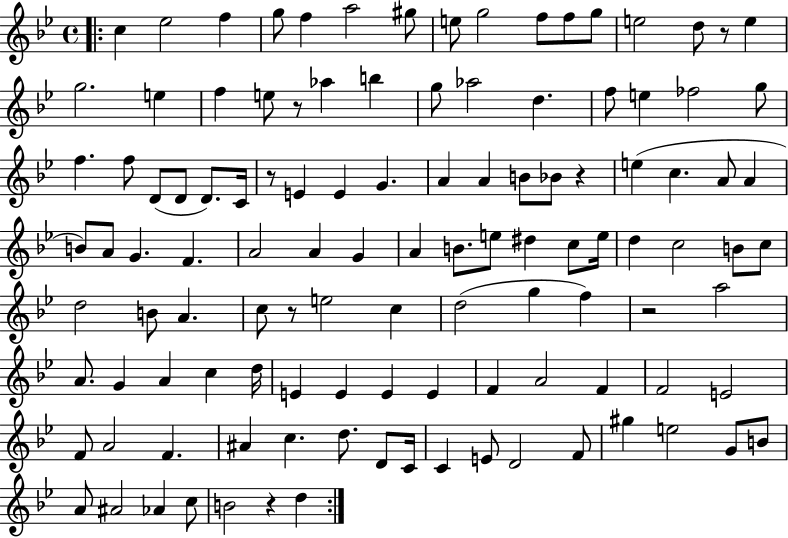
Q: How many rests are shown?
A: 7